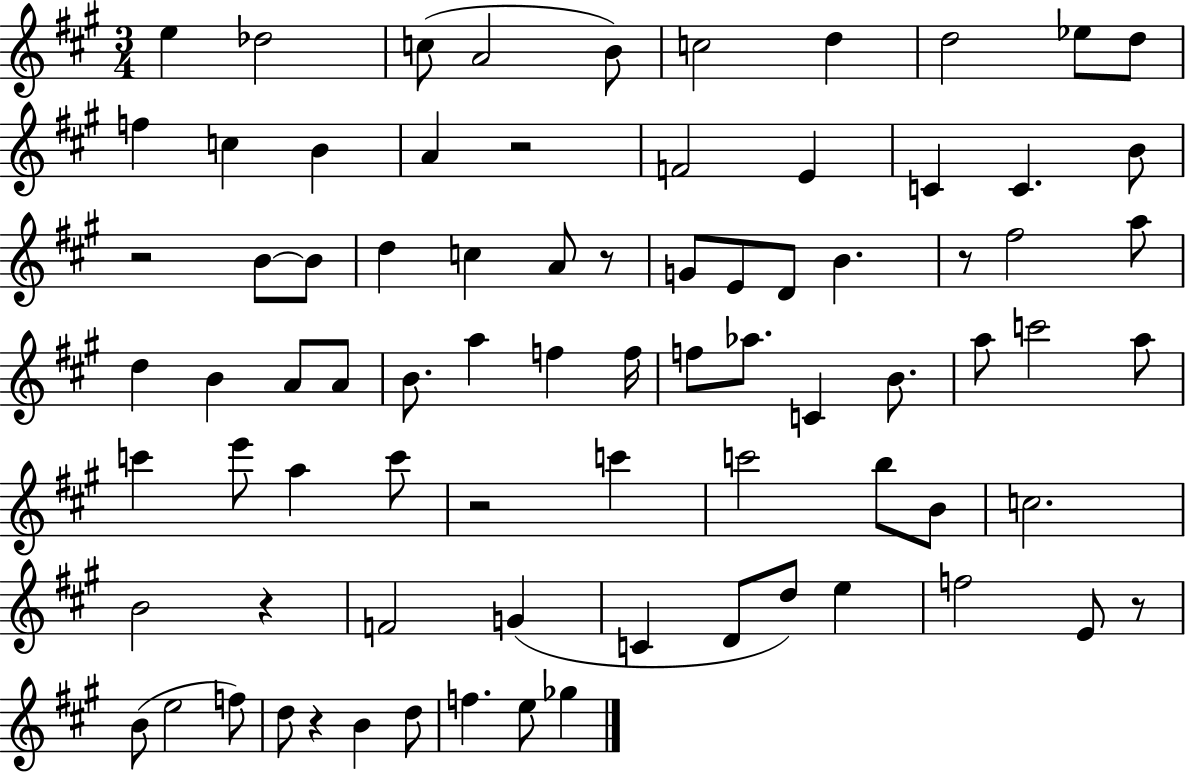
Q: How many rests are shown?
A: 8